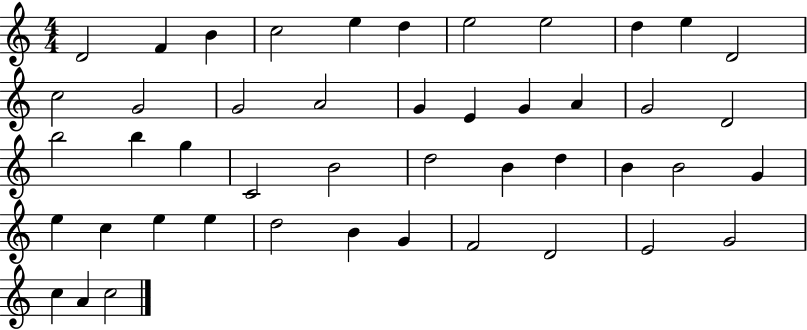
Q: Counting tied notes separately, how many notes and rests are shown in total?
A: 46